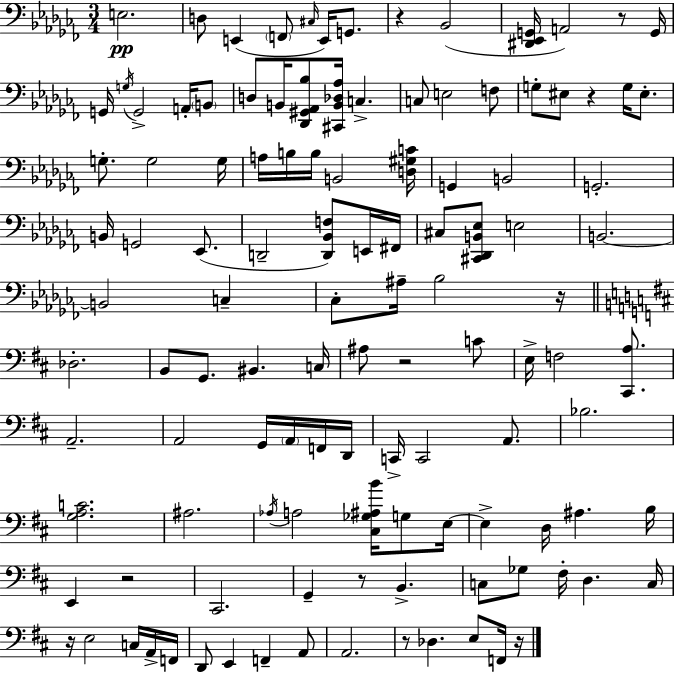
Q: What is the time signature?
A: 3/4